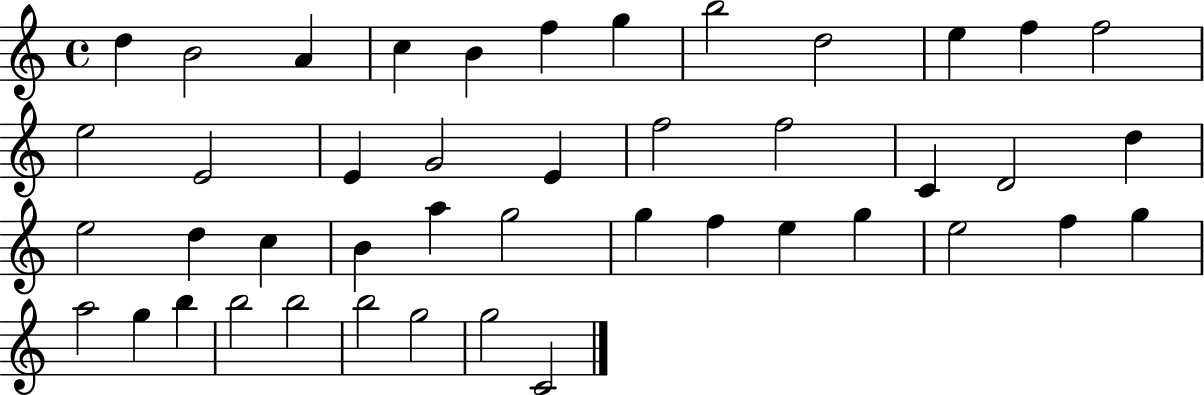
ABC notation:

X:1
T:
M:C
L:1/8
K:C
d2 B4 A2 | c2 B2 f2 g2 | b4 d4 | e2 f2 f4 |
e4 E4 | E2 G4 E2 | f4 f4 | C2 D4 d2 |
e4 d2 c2 | B2 a2 g4 | g2 f2 e2 g2 | e4 f2 g2 |
a4 g2 b2 | b4 b4 | b4 g4 | g4 C4 |]